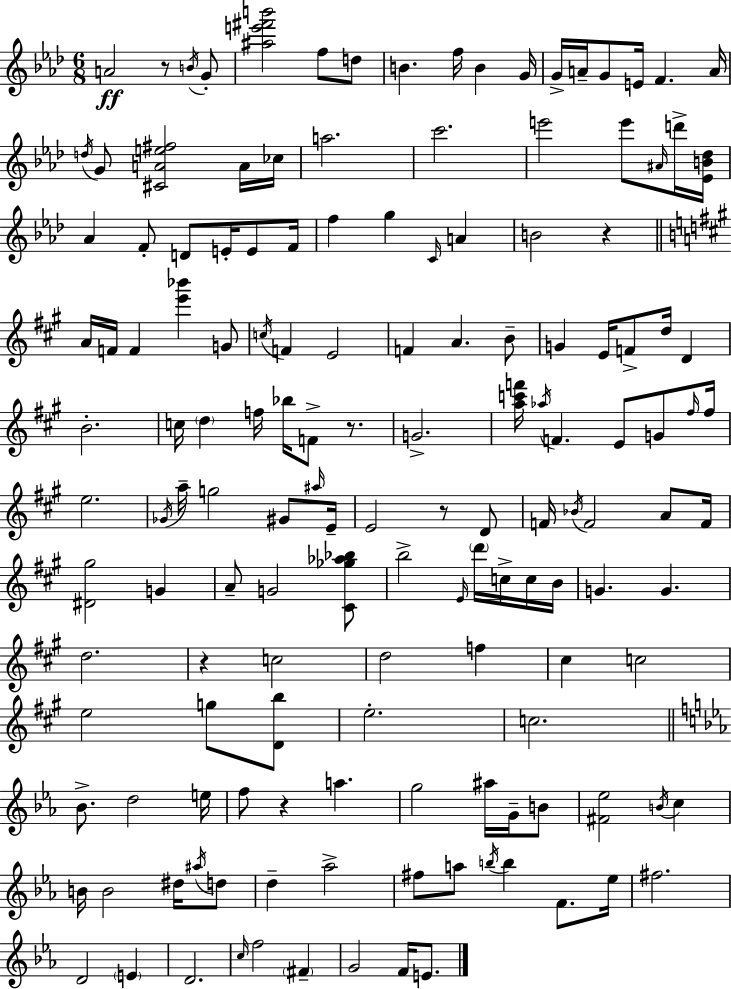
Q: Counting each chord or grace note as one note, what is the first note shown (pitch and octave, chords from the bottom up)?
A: A4